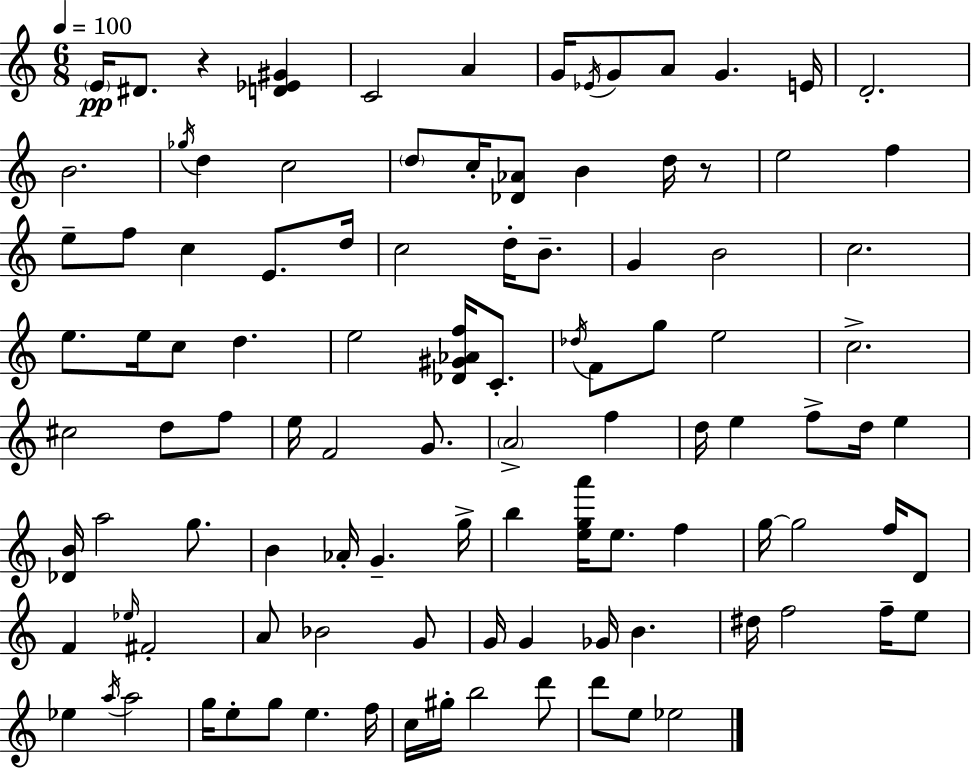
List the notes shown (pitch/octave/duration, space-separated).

E4/s D#4/e. R/q [D4,Eb4,G#4]/q C4/h A4/q G4/s {Eb4/s} G4/e A4/e G4/q. E4/s D4/h. B4/h. {Gb5/s} D5/q C5/h D5/e C5/s [Db4,Ab4]/e B4/q D5/s R/e E5/h F5/q E5/e F5/e C5/q E4/e. D5/s C5/h D5/s B4/e. G4/q B4/h C5/h. E5/e. E5/s C5/e D5/q. E5/h [Db4,G#4,Ab4,F5]/s C4/e. {Db5/s} F4/e G5/e E5/h C5/h. C#5/h D5/e F5/e E5/s F4/h G4/e. A4/h F5/q D5/s E5/q F5/e D5/s E5/q [Db4,B4]/s A5/h G5/e. B4/q Ab4/s G4/q. G5/s B5/q [E5,G5,A6]/s E5/e. F5/q G5/s G5/h F5/s D4/e F4/q {Eb5/s} F#4/h A4/e Bb4/h G4/e G4/s G4/q Gb4/s B4/q. D#5/s F5/h F5/s E5/e Eb5/q {A5/s} A5/h G5/s E5/e G5/e E5/q. F5/s C5/s G#5/s B5/h D6/e D6/e E5/e Eb5/h